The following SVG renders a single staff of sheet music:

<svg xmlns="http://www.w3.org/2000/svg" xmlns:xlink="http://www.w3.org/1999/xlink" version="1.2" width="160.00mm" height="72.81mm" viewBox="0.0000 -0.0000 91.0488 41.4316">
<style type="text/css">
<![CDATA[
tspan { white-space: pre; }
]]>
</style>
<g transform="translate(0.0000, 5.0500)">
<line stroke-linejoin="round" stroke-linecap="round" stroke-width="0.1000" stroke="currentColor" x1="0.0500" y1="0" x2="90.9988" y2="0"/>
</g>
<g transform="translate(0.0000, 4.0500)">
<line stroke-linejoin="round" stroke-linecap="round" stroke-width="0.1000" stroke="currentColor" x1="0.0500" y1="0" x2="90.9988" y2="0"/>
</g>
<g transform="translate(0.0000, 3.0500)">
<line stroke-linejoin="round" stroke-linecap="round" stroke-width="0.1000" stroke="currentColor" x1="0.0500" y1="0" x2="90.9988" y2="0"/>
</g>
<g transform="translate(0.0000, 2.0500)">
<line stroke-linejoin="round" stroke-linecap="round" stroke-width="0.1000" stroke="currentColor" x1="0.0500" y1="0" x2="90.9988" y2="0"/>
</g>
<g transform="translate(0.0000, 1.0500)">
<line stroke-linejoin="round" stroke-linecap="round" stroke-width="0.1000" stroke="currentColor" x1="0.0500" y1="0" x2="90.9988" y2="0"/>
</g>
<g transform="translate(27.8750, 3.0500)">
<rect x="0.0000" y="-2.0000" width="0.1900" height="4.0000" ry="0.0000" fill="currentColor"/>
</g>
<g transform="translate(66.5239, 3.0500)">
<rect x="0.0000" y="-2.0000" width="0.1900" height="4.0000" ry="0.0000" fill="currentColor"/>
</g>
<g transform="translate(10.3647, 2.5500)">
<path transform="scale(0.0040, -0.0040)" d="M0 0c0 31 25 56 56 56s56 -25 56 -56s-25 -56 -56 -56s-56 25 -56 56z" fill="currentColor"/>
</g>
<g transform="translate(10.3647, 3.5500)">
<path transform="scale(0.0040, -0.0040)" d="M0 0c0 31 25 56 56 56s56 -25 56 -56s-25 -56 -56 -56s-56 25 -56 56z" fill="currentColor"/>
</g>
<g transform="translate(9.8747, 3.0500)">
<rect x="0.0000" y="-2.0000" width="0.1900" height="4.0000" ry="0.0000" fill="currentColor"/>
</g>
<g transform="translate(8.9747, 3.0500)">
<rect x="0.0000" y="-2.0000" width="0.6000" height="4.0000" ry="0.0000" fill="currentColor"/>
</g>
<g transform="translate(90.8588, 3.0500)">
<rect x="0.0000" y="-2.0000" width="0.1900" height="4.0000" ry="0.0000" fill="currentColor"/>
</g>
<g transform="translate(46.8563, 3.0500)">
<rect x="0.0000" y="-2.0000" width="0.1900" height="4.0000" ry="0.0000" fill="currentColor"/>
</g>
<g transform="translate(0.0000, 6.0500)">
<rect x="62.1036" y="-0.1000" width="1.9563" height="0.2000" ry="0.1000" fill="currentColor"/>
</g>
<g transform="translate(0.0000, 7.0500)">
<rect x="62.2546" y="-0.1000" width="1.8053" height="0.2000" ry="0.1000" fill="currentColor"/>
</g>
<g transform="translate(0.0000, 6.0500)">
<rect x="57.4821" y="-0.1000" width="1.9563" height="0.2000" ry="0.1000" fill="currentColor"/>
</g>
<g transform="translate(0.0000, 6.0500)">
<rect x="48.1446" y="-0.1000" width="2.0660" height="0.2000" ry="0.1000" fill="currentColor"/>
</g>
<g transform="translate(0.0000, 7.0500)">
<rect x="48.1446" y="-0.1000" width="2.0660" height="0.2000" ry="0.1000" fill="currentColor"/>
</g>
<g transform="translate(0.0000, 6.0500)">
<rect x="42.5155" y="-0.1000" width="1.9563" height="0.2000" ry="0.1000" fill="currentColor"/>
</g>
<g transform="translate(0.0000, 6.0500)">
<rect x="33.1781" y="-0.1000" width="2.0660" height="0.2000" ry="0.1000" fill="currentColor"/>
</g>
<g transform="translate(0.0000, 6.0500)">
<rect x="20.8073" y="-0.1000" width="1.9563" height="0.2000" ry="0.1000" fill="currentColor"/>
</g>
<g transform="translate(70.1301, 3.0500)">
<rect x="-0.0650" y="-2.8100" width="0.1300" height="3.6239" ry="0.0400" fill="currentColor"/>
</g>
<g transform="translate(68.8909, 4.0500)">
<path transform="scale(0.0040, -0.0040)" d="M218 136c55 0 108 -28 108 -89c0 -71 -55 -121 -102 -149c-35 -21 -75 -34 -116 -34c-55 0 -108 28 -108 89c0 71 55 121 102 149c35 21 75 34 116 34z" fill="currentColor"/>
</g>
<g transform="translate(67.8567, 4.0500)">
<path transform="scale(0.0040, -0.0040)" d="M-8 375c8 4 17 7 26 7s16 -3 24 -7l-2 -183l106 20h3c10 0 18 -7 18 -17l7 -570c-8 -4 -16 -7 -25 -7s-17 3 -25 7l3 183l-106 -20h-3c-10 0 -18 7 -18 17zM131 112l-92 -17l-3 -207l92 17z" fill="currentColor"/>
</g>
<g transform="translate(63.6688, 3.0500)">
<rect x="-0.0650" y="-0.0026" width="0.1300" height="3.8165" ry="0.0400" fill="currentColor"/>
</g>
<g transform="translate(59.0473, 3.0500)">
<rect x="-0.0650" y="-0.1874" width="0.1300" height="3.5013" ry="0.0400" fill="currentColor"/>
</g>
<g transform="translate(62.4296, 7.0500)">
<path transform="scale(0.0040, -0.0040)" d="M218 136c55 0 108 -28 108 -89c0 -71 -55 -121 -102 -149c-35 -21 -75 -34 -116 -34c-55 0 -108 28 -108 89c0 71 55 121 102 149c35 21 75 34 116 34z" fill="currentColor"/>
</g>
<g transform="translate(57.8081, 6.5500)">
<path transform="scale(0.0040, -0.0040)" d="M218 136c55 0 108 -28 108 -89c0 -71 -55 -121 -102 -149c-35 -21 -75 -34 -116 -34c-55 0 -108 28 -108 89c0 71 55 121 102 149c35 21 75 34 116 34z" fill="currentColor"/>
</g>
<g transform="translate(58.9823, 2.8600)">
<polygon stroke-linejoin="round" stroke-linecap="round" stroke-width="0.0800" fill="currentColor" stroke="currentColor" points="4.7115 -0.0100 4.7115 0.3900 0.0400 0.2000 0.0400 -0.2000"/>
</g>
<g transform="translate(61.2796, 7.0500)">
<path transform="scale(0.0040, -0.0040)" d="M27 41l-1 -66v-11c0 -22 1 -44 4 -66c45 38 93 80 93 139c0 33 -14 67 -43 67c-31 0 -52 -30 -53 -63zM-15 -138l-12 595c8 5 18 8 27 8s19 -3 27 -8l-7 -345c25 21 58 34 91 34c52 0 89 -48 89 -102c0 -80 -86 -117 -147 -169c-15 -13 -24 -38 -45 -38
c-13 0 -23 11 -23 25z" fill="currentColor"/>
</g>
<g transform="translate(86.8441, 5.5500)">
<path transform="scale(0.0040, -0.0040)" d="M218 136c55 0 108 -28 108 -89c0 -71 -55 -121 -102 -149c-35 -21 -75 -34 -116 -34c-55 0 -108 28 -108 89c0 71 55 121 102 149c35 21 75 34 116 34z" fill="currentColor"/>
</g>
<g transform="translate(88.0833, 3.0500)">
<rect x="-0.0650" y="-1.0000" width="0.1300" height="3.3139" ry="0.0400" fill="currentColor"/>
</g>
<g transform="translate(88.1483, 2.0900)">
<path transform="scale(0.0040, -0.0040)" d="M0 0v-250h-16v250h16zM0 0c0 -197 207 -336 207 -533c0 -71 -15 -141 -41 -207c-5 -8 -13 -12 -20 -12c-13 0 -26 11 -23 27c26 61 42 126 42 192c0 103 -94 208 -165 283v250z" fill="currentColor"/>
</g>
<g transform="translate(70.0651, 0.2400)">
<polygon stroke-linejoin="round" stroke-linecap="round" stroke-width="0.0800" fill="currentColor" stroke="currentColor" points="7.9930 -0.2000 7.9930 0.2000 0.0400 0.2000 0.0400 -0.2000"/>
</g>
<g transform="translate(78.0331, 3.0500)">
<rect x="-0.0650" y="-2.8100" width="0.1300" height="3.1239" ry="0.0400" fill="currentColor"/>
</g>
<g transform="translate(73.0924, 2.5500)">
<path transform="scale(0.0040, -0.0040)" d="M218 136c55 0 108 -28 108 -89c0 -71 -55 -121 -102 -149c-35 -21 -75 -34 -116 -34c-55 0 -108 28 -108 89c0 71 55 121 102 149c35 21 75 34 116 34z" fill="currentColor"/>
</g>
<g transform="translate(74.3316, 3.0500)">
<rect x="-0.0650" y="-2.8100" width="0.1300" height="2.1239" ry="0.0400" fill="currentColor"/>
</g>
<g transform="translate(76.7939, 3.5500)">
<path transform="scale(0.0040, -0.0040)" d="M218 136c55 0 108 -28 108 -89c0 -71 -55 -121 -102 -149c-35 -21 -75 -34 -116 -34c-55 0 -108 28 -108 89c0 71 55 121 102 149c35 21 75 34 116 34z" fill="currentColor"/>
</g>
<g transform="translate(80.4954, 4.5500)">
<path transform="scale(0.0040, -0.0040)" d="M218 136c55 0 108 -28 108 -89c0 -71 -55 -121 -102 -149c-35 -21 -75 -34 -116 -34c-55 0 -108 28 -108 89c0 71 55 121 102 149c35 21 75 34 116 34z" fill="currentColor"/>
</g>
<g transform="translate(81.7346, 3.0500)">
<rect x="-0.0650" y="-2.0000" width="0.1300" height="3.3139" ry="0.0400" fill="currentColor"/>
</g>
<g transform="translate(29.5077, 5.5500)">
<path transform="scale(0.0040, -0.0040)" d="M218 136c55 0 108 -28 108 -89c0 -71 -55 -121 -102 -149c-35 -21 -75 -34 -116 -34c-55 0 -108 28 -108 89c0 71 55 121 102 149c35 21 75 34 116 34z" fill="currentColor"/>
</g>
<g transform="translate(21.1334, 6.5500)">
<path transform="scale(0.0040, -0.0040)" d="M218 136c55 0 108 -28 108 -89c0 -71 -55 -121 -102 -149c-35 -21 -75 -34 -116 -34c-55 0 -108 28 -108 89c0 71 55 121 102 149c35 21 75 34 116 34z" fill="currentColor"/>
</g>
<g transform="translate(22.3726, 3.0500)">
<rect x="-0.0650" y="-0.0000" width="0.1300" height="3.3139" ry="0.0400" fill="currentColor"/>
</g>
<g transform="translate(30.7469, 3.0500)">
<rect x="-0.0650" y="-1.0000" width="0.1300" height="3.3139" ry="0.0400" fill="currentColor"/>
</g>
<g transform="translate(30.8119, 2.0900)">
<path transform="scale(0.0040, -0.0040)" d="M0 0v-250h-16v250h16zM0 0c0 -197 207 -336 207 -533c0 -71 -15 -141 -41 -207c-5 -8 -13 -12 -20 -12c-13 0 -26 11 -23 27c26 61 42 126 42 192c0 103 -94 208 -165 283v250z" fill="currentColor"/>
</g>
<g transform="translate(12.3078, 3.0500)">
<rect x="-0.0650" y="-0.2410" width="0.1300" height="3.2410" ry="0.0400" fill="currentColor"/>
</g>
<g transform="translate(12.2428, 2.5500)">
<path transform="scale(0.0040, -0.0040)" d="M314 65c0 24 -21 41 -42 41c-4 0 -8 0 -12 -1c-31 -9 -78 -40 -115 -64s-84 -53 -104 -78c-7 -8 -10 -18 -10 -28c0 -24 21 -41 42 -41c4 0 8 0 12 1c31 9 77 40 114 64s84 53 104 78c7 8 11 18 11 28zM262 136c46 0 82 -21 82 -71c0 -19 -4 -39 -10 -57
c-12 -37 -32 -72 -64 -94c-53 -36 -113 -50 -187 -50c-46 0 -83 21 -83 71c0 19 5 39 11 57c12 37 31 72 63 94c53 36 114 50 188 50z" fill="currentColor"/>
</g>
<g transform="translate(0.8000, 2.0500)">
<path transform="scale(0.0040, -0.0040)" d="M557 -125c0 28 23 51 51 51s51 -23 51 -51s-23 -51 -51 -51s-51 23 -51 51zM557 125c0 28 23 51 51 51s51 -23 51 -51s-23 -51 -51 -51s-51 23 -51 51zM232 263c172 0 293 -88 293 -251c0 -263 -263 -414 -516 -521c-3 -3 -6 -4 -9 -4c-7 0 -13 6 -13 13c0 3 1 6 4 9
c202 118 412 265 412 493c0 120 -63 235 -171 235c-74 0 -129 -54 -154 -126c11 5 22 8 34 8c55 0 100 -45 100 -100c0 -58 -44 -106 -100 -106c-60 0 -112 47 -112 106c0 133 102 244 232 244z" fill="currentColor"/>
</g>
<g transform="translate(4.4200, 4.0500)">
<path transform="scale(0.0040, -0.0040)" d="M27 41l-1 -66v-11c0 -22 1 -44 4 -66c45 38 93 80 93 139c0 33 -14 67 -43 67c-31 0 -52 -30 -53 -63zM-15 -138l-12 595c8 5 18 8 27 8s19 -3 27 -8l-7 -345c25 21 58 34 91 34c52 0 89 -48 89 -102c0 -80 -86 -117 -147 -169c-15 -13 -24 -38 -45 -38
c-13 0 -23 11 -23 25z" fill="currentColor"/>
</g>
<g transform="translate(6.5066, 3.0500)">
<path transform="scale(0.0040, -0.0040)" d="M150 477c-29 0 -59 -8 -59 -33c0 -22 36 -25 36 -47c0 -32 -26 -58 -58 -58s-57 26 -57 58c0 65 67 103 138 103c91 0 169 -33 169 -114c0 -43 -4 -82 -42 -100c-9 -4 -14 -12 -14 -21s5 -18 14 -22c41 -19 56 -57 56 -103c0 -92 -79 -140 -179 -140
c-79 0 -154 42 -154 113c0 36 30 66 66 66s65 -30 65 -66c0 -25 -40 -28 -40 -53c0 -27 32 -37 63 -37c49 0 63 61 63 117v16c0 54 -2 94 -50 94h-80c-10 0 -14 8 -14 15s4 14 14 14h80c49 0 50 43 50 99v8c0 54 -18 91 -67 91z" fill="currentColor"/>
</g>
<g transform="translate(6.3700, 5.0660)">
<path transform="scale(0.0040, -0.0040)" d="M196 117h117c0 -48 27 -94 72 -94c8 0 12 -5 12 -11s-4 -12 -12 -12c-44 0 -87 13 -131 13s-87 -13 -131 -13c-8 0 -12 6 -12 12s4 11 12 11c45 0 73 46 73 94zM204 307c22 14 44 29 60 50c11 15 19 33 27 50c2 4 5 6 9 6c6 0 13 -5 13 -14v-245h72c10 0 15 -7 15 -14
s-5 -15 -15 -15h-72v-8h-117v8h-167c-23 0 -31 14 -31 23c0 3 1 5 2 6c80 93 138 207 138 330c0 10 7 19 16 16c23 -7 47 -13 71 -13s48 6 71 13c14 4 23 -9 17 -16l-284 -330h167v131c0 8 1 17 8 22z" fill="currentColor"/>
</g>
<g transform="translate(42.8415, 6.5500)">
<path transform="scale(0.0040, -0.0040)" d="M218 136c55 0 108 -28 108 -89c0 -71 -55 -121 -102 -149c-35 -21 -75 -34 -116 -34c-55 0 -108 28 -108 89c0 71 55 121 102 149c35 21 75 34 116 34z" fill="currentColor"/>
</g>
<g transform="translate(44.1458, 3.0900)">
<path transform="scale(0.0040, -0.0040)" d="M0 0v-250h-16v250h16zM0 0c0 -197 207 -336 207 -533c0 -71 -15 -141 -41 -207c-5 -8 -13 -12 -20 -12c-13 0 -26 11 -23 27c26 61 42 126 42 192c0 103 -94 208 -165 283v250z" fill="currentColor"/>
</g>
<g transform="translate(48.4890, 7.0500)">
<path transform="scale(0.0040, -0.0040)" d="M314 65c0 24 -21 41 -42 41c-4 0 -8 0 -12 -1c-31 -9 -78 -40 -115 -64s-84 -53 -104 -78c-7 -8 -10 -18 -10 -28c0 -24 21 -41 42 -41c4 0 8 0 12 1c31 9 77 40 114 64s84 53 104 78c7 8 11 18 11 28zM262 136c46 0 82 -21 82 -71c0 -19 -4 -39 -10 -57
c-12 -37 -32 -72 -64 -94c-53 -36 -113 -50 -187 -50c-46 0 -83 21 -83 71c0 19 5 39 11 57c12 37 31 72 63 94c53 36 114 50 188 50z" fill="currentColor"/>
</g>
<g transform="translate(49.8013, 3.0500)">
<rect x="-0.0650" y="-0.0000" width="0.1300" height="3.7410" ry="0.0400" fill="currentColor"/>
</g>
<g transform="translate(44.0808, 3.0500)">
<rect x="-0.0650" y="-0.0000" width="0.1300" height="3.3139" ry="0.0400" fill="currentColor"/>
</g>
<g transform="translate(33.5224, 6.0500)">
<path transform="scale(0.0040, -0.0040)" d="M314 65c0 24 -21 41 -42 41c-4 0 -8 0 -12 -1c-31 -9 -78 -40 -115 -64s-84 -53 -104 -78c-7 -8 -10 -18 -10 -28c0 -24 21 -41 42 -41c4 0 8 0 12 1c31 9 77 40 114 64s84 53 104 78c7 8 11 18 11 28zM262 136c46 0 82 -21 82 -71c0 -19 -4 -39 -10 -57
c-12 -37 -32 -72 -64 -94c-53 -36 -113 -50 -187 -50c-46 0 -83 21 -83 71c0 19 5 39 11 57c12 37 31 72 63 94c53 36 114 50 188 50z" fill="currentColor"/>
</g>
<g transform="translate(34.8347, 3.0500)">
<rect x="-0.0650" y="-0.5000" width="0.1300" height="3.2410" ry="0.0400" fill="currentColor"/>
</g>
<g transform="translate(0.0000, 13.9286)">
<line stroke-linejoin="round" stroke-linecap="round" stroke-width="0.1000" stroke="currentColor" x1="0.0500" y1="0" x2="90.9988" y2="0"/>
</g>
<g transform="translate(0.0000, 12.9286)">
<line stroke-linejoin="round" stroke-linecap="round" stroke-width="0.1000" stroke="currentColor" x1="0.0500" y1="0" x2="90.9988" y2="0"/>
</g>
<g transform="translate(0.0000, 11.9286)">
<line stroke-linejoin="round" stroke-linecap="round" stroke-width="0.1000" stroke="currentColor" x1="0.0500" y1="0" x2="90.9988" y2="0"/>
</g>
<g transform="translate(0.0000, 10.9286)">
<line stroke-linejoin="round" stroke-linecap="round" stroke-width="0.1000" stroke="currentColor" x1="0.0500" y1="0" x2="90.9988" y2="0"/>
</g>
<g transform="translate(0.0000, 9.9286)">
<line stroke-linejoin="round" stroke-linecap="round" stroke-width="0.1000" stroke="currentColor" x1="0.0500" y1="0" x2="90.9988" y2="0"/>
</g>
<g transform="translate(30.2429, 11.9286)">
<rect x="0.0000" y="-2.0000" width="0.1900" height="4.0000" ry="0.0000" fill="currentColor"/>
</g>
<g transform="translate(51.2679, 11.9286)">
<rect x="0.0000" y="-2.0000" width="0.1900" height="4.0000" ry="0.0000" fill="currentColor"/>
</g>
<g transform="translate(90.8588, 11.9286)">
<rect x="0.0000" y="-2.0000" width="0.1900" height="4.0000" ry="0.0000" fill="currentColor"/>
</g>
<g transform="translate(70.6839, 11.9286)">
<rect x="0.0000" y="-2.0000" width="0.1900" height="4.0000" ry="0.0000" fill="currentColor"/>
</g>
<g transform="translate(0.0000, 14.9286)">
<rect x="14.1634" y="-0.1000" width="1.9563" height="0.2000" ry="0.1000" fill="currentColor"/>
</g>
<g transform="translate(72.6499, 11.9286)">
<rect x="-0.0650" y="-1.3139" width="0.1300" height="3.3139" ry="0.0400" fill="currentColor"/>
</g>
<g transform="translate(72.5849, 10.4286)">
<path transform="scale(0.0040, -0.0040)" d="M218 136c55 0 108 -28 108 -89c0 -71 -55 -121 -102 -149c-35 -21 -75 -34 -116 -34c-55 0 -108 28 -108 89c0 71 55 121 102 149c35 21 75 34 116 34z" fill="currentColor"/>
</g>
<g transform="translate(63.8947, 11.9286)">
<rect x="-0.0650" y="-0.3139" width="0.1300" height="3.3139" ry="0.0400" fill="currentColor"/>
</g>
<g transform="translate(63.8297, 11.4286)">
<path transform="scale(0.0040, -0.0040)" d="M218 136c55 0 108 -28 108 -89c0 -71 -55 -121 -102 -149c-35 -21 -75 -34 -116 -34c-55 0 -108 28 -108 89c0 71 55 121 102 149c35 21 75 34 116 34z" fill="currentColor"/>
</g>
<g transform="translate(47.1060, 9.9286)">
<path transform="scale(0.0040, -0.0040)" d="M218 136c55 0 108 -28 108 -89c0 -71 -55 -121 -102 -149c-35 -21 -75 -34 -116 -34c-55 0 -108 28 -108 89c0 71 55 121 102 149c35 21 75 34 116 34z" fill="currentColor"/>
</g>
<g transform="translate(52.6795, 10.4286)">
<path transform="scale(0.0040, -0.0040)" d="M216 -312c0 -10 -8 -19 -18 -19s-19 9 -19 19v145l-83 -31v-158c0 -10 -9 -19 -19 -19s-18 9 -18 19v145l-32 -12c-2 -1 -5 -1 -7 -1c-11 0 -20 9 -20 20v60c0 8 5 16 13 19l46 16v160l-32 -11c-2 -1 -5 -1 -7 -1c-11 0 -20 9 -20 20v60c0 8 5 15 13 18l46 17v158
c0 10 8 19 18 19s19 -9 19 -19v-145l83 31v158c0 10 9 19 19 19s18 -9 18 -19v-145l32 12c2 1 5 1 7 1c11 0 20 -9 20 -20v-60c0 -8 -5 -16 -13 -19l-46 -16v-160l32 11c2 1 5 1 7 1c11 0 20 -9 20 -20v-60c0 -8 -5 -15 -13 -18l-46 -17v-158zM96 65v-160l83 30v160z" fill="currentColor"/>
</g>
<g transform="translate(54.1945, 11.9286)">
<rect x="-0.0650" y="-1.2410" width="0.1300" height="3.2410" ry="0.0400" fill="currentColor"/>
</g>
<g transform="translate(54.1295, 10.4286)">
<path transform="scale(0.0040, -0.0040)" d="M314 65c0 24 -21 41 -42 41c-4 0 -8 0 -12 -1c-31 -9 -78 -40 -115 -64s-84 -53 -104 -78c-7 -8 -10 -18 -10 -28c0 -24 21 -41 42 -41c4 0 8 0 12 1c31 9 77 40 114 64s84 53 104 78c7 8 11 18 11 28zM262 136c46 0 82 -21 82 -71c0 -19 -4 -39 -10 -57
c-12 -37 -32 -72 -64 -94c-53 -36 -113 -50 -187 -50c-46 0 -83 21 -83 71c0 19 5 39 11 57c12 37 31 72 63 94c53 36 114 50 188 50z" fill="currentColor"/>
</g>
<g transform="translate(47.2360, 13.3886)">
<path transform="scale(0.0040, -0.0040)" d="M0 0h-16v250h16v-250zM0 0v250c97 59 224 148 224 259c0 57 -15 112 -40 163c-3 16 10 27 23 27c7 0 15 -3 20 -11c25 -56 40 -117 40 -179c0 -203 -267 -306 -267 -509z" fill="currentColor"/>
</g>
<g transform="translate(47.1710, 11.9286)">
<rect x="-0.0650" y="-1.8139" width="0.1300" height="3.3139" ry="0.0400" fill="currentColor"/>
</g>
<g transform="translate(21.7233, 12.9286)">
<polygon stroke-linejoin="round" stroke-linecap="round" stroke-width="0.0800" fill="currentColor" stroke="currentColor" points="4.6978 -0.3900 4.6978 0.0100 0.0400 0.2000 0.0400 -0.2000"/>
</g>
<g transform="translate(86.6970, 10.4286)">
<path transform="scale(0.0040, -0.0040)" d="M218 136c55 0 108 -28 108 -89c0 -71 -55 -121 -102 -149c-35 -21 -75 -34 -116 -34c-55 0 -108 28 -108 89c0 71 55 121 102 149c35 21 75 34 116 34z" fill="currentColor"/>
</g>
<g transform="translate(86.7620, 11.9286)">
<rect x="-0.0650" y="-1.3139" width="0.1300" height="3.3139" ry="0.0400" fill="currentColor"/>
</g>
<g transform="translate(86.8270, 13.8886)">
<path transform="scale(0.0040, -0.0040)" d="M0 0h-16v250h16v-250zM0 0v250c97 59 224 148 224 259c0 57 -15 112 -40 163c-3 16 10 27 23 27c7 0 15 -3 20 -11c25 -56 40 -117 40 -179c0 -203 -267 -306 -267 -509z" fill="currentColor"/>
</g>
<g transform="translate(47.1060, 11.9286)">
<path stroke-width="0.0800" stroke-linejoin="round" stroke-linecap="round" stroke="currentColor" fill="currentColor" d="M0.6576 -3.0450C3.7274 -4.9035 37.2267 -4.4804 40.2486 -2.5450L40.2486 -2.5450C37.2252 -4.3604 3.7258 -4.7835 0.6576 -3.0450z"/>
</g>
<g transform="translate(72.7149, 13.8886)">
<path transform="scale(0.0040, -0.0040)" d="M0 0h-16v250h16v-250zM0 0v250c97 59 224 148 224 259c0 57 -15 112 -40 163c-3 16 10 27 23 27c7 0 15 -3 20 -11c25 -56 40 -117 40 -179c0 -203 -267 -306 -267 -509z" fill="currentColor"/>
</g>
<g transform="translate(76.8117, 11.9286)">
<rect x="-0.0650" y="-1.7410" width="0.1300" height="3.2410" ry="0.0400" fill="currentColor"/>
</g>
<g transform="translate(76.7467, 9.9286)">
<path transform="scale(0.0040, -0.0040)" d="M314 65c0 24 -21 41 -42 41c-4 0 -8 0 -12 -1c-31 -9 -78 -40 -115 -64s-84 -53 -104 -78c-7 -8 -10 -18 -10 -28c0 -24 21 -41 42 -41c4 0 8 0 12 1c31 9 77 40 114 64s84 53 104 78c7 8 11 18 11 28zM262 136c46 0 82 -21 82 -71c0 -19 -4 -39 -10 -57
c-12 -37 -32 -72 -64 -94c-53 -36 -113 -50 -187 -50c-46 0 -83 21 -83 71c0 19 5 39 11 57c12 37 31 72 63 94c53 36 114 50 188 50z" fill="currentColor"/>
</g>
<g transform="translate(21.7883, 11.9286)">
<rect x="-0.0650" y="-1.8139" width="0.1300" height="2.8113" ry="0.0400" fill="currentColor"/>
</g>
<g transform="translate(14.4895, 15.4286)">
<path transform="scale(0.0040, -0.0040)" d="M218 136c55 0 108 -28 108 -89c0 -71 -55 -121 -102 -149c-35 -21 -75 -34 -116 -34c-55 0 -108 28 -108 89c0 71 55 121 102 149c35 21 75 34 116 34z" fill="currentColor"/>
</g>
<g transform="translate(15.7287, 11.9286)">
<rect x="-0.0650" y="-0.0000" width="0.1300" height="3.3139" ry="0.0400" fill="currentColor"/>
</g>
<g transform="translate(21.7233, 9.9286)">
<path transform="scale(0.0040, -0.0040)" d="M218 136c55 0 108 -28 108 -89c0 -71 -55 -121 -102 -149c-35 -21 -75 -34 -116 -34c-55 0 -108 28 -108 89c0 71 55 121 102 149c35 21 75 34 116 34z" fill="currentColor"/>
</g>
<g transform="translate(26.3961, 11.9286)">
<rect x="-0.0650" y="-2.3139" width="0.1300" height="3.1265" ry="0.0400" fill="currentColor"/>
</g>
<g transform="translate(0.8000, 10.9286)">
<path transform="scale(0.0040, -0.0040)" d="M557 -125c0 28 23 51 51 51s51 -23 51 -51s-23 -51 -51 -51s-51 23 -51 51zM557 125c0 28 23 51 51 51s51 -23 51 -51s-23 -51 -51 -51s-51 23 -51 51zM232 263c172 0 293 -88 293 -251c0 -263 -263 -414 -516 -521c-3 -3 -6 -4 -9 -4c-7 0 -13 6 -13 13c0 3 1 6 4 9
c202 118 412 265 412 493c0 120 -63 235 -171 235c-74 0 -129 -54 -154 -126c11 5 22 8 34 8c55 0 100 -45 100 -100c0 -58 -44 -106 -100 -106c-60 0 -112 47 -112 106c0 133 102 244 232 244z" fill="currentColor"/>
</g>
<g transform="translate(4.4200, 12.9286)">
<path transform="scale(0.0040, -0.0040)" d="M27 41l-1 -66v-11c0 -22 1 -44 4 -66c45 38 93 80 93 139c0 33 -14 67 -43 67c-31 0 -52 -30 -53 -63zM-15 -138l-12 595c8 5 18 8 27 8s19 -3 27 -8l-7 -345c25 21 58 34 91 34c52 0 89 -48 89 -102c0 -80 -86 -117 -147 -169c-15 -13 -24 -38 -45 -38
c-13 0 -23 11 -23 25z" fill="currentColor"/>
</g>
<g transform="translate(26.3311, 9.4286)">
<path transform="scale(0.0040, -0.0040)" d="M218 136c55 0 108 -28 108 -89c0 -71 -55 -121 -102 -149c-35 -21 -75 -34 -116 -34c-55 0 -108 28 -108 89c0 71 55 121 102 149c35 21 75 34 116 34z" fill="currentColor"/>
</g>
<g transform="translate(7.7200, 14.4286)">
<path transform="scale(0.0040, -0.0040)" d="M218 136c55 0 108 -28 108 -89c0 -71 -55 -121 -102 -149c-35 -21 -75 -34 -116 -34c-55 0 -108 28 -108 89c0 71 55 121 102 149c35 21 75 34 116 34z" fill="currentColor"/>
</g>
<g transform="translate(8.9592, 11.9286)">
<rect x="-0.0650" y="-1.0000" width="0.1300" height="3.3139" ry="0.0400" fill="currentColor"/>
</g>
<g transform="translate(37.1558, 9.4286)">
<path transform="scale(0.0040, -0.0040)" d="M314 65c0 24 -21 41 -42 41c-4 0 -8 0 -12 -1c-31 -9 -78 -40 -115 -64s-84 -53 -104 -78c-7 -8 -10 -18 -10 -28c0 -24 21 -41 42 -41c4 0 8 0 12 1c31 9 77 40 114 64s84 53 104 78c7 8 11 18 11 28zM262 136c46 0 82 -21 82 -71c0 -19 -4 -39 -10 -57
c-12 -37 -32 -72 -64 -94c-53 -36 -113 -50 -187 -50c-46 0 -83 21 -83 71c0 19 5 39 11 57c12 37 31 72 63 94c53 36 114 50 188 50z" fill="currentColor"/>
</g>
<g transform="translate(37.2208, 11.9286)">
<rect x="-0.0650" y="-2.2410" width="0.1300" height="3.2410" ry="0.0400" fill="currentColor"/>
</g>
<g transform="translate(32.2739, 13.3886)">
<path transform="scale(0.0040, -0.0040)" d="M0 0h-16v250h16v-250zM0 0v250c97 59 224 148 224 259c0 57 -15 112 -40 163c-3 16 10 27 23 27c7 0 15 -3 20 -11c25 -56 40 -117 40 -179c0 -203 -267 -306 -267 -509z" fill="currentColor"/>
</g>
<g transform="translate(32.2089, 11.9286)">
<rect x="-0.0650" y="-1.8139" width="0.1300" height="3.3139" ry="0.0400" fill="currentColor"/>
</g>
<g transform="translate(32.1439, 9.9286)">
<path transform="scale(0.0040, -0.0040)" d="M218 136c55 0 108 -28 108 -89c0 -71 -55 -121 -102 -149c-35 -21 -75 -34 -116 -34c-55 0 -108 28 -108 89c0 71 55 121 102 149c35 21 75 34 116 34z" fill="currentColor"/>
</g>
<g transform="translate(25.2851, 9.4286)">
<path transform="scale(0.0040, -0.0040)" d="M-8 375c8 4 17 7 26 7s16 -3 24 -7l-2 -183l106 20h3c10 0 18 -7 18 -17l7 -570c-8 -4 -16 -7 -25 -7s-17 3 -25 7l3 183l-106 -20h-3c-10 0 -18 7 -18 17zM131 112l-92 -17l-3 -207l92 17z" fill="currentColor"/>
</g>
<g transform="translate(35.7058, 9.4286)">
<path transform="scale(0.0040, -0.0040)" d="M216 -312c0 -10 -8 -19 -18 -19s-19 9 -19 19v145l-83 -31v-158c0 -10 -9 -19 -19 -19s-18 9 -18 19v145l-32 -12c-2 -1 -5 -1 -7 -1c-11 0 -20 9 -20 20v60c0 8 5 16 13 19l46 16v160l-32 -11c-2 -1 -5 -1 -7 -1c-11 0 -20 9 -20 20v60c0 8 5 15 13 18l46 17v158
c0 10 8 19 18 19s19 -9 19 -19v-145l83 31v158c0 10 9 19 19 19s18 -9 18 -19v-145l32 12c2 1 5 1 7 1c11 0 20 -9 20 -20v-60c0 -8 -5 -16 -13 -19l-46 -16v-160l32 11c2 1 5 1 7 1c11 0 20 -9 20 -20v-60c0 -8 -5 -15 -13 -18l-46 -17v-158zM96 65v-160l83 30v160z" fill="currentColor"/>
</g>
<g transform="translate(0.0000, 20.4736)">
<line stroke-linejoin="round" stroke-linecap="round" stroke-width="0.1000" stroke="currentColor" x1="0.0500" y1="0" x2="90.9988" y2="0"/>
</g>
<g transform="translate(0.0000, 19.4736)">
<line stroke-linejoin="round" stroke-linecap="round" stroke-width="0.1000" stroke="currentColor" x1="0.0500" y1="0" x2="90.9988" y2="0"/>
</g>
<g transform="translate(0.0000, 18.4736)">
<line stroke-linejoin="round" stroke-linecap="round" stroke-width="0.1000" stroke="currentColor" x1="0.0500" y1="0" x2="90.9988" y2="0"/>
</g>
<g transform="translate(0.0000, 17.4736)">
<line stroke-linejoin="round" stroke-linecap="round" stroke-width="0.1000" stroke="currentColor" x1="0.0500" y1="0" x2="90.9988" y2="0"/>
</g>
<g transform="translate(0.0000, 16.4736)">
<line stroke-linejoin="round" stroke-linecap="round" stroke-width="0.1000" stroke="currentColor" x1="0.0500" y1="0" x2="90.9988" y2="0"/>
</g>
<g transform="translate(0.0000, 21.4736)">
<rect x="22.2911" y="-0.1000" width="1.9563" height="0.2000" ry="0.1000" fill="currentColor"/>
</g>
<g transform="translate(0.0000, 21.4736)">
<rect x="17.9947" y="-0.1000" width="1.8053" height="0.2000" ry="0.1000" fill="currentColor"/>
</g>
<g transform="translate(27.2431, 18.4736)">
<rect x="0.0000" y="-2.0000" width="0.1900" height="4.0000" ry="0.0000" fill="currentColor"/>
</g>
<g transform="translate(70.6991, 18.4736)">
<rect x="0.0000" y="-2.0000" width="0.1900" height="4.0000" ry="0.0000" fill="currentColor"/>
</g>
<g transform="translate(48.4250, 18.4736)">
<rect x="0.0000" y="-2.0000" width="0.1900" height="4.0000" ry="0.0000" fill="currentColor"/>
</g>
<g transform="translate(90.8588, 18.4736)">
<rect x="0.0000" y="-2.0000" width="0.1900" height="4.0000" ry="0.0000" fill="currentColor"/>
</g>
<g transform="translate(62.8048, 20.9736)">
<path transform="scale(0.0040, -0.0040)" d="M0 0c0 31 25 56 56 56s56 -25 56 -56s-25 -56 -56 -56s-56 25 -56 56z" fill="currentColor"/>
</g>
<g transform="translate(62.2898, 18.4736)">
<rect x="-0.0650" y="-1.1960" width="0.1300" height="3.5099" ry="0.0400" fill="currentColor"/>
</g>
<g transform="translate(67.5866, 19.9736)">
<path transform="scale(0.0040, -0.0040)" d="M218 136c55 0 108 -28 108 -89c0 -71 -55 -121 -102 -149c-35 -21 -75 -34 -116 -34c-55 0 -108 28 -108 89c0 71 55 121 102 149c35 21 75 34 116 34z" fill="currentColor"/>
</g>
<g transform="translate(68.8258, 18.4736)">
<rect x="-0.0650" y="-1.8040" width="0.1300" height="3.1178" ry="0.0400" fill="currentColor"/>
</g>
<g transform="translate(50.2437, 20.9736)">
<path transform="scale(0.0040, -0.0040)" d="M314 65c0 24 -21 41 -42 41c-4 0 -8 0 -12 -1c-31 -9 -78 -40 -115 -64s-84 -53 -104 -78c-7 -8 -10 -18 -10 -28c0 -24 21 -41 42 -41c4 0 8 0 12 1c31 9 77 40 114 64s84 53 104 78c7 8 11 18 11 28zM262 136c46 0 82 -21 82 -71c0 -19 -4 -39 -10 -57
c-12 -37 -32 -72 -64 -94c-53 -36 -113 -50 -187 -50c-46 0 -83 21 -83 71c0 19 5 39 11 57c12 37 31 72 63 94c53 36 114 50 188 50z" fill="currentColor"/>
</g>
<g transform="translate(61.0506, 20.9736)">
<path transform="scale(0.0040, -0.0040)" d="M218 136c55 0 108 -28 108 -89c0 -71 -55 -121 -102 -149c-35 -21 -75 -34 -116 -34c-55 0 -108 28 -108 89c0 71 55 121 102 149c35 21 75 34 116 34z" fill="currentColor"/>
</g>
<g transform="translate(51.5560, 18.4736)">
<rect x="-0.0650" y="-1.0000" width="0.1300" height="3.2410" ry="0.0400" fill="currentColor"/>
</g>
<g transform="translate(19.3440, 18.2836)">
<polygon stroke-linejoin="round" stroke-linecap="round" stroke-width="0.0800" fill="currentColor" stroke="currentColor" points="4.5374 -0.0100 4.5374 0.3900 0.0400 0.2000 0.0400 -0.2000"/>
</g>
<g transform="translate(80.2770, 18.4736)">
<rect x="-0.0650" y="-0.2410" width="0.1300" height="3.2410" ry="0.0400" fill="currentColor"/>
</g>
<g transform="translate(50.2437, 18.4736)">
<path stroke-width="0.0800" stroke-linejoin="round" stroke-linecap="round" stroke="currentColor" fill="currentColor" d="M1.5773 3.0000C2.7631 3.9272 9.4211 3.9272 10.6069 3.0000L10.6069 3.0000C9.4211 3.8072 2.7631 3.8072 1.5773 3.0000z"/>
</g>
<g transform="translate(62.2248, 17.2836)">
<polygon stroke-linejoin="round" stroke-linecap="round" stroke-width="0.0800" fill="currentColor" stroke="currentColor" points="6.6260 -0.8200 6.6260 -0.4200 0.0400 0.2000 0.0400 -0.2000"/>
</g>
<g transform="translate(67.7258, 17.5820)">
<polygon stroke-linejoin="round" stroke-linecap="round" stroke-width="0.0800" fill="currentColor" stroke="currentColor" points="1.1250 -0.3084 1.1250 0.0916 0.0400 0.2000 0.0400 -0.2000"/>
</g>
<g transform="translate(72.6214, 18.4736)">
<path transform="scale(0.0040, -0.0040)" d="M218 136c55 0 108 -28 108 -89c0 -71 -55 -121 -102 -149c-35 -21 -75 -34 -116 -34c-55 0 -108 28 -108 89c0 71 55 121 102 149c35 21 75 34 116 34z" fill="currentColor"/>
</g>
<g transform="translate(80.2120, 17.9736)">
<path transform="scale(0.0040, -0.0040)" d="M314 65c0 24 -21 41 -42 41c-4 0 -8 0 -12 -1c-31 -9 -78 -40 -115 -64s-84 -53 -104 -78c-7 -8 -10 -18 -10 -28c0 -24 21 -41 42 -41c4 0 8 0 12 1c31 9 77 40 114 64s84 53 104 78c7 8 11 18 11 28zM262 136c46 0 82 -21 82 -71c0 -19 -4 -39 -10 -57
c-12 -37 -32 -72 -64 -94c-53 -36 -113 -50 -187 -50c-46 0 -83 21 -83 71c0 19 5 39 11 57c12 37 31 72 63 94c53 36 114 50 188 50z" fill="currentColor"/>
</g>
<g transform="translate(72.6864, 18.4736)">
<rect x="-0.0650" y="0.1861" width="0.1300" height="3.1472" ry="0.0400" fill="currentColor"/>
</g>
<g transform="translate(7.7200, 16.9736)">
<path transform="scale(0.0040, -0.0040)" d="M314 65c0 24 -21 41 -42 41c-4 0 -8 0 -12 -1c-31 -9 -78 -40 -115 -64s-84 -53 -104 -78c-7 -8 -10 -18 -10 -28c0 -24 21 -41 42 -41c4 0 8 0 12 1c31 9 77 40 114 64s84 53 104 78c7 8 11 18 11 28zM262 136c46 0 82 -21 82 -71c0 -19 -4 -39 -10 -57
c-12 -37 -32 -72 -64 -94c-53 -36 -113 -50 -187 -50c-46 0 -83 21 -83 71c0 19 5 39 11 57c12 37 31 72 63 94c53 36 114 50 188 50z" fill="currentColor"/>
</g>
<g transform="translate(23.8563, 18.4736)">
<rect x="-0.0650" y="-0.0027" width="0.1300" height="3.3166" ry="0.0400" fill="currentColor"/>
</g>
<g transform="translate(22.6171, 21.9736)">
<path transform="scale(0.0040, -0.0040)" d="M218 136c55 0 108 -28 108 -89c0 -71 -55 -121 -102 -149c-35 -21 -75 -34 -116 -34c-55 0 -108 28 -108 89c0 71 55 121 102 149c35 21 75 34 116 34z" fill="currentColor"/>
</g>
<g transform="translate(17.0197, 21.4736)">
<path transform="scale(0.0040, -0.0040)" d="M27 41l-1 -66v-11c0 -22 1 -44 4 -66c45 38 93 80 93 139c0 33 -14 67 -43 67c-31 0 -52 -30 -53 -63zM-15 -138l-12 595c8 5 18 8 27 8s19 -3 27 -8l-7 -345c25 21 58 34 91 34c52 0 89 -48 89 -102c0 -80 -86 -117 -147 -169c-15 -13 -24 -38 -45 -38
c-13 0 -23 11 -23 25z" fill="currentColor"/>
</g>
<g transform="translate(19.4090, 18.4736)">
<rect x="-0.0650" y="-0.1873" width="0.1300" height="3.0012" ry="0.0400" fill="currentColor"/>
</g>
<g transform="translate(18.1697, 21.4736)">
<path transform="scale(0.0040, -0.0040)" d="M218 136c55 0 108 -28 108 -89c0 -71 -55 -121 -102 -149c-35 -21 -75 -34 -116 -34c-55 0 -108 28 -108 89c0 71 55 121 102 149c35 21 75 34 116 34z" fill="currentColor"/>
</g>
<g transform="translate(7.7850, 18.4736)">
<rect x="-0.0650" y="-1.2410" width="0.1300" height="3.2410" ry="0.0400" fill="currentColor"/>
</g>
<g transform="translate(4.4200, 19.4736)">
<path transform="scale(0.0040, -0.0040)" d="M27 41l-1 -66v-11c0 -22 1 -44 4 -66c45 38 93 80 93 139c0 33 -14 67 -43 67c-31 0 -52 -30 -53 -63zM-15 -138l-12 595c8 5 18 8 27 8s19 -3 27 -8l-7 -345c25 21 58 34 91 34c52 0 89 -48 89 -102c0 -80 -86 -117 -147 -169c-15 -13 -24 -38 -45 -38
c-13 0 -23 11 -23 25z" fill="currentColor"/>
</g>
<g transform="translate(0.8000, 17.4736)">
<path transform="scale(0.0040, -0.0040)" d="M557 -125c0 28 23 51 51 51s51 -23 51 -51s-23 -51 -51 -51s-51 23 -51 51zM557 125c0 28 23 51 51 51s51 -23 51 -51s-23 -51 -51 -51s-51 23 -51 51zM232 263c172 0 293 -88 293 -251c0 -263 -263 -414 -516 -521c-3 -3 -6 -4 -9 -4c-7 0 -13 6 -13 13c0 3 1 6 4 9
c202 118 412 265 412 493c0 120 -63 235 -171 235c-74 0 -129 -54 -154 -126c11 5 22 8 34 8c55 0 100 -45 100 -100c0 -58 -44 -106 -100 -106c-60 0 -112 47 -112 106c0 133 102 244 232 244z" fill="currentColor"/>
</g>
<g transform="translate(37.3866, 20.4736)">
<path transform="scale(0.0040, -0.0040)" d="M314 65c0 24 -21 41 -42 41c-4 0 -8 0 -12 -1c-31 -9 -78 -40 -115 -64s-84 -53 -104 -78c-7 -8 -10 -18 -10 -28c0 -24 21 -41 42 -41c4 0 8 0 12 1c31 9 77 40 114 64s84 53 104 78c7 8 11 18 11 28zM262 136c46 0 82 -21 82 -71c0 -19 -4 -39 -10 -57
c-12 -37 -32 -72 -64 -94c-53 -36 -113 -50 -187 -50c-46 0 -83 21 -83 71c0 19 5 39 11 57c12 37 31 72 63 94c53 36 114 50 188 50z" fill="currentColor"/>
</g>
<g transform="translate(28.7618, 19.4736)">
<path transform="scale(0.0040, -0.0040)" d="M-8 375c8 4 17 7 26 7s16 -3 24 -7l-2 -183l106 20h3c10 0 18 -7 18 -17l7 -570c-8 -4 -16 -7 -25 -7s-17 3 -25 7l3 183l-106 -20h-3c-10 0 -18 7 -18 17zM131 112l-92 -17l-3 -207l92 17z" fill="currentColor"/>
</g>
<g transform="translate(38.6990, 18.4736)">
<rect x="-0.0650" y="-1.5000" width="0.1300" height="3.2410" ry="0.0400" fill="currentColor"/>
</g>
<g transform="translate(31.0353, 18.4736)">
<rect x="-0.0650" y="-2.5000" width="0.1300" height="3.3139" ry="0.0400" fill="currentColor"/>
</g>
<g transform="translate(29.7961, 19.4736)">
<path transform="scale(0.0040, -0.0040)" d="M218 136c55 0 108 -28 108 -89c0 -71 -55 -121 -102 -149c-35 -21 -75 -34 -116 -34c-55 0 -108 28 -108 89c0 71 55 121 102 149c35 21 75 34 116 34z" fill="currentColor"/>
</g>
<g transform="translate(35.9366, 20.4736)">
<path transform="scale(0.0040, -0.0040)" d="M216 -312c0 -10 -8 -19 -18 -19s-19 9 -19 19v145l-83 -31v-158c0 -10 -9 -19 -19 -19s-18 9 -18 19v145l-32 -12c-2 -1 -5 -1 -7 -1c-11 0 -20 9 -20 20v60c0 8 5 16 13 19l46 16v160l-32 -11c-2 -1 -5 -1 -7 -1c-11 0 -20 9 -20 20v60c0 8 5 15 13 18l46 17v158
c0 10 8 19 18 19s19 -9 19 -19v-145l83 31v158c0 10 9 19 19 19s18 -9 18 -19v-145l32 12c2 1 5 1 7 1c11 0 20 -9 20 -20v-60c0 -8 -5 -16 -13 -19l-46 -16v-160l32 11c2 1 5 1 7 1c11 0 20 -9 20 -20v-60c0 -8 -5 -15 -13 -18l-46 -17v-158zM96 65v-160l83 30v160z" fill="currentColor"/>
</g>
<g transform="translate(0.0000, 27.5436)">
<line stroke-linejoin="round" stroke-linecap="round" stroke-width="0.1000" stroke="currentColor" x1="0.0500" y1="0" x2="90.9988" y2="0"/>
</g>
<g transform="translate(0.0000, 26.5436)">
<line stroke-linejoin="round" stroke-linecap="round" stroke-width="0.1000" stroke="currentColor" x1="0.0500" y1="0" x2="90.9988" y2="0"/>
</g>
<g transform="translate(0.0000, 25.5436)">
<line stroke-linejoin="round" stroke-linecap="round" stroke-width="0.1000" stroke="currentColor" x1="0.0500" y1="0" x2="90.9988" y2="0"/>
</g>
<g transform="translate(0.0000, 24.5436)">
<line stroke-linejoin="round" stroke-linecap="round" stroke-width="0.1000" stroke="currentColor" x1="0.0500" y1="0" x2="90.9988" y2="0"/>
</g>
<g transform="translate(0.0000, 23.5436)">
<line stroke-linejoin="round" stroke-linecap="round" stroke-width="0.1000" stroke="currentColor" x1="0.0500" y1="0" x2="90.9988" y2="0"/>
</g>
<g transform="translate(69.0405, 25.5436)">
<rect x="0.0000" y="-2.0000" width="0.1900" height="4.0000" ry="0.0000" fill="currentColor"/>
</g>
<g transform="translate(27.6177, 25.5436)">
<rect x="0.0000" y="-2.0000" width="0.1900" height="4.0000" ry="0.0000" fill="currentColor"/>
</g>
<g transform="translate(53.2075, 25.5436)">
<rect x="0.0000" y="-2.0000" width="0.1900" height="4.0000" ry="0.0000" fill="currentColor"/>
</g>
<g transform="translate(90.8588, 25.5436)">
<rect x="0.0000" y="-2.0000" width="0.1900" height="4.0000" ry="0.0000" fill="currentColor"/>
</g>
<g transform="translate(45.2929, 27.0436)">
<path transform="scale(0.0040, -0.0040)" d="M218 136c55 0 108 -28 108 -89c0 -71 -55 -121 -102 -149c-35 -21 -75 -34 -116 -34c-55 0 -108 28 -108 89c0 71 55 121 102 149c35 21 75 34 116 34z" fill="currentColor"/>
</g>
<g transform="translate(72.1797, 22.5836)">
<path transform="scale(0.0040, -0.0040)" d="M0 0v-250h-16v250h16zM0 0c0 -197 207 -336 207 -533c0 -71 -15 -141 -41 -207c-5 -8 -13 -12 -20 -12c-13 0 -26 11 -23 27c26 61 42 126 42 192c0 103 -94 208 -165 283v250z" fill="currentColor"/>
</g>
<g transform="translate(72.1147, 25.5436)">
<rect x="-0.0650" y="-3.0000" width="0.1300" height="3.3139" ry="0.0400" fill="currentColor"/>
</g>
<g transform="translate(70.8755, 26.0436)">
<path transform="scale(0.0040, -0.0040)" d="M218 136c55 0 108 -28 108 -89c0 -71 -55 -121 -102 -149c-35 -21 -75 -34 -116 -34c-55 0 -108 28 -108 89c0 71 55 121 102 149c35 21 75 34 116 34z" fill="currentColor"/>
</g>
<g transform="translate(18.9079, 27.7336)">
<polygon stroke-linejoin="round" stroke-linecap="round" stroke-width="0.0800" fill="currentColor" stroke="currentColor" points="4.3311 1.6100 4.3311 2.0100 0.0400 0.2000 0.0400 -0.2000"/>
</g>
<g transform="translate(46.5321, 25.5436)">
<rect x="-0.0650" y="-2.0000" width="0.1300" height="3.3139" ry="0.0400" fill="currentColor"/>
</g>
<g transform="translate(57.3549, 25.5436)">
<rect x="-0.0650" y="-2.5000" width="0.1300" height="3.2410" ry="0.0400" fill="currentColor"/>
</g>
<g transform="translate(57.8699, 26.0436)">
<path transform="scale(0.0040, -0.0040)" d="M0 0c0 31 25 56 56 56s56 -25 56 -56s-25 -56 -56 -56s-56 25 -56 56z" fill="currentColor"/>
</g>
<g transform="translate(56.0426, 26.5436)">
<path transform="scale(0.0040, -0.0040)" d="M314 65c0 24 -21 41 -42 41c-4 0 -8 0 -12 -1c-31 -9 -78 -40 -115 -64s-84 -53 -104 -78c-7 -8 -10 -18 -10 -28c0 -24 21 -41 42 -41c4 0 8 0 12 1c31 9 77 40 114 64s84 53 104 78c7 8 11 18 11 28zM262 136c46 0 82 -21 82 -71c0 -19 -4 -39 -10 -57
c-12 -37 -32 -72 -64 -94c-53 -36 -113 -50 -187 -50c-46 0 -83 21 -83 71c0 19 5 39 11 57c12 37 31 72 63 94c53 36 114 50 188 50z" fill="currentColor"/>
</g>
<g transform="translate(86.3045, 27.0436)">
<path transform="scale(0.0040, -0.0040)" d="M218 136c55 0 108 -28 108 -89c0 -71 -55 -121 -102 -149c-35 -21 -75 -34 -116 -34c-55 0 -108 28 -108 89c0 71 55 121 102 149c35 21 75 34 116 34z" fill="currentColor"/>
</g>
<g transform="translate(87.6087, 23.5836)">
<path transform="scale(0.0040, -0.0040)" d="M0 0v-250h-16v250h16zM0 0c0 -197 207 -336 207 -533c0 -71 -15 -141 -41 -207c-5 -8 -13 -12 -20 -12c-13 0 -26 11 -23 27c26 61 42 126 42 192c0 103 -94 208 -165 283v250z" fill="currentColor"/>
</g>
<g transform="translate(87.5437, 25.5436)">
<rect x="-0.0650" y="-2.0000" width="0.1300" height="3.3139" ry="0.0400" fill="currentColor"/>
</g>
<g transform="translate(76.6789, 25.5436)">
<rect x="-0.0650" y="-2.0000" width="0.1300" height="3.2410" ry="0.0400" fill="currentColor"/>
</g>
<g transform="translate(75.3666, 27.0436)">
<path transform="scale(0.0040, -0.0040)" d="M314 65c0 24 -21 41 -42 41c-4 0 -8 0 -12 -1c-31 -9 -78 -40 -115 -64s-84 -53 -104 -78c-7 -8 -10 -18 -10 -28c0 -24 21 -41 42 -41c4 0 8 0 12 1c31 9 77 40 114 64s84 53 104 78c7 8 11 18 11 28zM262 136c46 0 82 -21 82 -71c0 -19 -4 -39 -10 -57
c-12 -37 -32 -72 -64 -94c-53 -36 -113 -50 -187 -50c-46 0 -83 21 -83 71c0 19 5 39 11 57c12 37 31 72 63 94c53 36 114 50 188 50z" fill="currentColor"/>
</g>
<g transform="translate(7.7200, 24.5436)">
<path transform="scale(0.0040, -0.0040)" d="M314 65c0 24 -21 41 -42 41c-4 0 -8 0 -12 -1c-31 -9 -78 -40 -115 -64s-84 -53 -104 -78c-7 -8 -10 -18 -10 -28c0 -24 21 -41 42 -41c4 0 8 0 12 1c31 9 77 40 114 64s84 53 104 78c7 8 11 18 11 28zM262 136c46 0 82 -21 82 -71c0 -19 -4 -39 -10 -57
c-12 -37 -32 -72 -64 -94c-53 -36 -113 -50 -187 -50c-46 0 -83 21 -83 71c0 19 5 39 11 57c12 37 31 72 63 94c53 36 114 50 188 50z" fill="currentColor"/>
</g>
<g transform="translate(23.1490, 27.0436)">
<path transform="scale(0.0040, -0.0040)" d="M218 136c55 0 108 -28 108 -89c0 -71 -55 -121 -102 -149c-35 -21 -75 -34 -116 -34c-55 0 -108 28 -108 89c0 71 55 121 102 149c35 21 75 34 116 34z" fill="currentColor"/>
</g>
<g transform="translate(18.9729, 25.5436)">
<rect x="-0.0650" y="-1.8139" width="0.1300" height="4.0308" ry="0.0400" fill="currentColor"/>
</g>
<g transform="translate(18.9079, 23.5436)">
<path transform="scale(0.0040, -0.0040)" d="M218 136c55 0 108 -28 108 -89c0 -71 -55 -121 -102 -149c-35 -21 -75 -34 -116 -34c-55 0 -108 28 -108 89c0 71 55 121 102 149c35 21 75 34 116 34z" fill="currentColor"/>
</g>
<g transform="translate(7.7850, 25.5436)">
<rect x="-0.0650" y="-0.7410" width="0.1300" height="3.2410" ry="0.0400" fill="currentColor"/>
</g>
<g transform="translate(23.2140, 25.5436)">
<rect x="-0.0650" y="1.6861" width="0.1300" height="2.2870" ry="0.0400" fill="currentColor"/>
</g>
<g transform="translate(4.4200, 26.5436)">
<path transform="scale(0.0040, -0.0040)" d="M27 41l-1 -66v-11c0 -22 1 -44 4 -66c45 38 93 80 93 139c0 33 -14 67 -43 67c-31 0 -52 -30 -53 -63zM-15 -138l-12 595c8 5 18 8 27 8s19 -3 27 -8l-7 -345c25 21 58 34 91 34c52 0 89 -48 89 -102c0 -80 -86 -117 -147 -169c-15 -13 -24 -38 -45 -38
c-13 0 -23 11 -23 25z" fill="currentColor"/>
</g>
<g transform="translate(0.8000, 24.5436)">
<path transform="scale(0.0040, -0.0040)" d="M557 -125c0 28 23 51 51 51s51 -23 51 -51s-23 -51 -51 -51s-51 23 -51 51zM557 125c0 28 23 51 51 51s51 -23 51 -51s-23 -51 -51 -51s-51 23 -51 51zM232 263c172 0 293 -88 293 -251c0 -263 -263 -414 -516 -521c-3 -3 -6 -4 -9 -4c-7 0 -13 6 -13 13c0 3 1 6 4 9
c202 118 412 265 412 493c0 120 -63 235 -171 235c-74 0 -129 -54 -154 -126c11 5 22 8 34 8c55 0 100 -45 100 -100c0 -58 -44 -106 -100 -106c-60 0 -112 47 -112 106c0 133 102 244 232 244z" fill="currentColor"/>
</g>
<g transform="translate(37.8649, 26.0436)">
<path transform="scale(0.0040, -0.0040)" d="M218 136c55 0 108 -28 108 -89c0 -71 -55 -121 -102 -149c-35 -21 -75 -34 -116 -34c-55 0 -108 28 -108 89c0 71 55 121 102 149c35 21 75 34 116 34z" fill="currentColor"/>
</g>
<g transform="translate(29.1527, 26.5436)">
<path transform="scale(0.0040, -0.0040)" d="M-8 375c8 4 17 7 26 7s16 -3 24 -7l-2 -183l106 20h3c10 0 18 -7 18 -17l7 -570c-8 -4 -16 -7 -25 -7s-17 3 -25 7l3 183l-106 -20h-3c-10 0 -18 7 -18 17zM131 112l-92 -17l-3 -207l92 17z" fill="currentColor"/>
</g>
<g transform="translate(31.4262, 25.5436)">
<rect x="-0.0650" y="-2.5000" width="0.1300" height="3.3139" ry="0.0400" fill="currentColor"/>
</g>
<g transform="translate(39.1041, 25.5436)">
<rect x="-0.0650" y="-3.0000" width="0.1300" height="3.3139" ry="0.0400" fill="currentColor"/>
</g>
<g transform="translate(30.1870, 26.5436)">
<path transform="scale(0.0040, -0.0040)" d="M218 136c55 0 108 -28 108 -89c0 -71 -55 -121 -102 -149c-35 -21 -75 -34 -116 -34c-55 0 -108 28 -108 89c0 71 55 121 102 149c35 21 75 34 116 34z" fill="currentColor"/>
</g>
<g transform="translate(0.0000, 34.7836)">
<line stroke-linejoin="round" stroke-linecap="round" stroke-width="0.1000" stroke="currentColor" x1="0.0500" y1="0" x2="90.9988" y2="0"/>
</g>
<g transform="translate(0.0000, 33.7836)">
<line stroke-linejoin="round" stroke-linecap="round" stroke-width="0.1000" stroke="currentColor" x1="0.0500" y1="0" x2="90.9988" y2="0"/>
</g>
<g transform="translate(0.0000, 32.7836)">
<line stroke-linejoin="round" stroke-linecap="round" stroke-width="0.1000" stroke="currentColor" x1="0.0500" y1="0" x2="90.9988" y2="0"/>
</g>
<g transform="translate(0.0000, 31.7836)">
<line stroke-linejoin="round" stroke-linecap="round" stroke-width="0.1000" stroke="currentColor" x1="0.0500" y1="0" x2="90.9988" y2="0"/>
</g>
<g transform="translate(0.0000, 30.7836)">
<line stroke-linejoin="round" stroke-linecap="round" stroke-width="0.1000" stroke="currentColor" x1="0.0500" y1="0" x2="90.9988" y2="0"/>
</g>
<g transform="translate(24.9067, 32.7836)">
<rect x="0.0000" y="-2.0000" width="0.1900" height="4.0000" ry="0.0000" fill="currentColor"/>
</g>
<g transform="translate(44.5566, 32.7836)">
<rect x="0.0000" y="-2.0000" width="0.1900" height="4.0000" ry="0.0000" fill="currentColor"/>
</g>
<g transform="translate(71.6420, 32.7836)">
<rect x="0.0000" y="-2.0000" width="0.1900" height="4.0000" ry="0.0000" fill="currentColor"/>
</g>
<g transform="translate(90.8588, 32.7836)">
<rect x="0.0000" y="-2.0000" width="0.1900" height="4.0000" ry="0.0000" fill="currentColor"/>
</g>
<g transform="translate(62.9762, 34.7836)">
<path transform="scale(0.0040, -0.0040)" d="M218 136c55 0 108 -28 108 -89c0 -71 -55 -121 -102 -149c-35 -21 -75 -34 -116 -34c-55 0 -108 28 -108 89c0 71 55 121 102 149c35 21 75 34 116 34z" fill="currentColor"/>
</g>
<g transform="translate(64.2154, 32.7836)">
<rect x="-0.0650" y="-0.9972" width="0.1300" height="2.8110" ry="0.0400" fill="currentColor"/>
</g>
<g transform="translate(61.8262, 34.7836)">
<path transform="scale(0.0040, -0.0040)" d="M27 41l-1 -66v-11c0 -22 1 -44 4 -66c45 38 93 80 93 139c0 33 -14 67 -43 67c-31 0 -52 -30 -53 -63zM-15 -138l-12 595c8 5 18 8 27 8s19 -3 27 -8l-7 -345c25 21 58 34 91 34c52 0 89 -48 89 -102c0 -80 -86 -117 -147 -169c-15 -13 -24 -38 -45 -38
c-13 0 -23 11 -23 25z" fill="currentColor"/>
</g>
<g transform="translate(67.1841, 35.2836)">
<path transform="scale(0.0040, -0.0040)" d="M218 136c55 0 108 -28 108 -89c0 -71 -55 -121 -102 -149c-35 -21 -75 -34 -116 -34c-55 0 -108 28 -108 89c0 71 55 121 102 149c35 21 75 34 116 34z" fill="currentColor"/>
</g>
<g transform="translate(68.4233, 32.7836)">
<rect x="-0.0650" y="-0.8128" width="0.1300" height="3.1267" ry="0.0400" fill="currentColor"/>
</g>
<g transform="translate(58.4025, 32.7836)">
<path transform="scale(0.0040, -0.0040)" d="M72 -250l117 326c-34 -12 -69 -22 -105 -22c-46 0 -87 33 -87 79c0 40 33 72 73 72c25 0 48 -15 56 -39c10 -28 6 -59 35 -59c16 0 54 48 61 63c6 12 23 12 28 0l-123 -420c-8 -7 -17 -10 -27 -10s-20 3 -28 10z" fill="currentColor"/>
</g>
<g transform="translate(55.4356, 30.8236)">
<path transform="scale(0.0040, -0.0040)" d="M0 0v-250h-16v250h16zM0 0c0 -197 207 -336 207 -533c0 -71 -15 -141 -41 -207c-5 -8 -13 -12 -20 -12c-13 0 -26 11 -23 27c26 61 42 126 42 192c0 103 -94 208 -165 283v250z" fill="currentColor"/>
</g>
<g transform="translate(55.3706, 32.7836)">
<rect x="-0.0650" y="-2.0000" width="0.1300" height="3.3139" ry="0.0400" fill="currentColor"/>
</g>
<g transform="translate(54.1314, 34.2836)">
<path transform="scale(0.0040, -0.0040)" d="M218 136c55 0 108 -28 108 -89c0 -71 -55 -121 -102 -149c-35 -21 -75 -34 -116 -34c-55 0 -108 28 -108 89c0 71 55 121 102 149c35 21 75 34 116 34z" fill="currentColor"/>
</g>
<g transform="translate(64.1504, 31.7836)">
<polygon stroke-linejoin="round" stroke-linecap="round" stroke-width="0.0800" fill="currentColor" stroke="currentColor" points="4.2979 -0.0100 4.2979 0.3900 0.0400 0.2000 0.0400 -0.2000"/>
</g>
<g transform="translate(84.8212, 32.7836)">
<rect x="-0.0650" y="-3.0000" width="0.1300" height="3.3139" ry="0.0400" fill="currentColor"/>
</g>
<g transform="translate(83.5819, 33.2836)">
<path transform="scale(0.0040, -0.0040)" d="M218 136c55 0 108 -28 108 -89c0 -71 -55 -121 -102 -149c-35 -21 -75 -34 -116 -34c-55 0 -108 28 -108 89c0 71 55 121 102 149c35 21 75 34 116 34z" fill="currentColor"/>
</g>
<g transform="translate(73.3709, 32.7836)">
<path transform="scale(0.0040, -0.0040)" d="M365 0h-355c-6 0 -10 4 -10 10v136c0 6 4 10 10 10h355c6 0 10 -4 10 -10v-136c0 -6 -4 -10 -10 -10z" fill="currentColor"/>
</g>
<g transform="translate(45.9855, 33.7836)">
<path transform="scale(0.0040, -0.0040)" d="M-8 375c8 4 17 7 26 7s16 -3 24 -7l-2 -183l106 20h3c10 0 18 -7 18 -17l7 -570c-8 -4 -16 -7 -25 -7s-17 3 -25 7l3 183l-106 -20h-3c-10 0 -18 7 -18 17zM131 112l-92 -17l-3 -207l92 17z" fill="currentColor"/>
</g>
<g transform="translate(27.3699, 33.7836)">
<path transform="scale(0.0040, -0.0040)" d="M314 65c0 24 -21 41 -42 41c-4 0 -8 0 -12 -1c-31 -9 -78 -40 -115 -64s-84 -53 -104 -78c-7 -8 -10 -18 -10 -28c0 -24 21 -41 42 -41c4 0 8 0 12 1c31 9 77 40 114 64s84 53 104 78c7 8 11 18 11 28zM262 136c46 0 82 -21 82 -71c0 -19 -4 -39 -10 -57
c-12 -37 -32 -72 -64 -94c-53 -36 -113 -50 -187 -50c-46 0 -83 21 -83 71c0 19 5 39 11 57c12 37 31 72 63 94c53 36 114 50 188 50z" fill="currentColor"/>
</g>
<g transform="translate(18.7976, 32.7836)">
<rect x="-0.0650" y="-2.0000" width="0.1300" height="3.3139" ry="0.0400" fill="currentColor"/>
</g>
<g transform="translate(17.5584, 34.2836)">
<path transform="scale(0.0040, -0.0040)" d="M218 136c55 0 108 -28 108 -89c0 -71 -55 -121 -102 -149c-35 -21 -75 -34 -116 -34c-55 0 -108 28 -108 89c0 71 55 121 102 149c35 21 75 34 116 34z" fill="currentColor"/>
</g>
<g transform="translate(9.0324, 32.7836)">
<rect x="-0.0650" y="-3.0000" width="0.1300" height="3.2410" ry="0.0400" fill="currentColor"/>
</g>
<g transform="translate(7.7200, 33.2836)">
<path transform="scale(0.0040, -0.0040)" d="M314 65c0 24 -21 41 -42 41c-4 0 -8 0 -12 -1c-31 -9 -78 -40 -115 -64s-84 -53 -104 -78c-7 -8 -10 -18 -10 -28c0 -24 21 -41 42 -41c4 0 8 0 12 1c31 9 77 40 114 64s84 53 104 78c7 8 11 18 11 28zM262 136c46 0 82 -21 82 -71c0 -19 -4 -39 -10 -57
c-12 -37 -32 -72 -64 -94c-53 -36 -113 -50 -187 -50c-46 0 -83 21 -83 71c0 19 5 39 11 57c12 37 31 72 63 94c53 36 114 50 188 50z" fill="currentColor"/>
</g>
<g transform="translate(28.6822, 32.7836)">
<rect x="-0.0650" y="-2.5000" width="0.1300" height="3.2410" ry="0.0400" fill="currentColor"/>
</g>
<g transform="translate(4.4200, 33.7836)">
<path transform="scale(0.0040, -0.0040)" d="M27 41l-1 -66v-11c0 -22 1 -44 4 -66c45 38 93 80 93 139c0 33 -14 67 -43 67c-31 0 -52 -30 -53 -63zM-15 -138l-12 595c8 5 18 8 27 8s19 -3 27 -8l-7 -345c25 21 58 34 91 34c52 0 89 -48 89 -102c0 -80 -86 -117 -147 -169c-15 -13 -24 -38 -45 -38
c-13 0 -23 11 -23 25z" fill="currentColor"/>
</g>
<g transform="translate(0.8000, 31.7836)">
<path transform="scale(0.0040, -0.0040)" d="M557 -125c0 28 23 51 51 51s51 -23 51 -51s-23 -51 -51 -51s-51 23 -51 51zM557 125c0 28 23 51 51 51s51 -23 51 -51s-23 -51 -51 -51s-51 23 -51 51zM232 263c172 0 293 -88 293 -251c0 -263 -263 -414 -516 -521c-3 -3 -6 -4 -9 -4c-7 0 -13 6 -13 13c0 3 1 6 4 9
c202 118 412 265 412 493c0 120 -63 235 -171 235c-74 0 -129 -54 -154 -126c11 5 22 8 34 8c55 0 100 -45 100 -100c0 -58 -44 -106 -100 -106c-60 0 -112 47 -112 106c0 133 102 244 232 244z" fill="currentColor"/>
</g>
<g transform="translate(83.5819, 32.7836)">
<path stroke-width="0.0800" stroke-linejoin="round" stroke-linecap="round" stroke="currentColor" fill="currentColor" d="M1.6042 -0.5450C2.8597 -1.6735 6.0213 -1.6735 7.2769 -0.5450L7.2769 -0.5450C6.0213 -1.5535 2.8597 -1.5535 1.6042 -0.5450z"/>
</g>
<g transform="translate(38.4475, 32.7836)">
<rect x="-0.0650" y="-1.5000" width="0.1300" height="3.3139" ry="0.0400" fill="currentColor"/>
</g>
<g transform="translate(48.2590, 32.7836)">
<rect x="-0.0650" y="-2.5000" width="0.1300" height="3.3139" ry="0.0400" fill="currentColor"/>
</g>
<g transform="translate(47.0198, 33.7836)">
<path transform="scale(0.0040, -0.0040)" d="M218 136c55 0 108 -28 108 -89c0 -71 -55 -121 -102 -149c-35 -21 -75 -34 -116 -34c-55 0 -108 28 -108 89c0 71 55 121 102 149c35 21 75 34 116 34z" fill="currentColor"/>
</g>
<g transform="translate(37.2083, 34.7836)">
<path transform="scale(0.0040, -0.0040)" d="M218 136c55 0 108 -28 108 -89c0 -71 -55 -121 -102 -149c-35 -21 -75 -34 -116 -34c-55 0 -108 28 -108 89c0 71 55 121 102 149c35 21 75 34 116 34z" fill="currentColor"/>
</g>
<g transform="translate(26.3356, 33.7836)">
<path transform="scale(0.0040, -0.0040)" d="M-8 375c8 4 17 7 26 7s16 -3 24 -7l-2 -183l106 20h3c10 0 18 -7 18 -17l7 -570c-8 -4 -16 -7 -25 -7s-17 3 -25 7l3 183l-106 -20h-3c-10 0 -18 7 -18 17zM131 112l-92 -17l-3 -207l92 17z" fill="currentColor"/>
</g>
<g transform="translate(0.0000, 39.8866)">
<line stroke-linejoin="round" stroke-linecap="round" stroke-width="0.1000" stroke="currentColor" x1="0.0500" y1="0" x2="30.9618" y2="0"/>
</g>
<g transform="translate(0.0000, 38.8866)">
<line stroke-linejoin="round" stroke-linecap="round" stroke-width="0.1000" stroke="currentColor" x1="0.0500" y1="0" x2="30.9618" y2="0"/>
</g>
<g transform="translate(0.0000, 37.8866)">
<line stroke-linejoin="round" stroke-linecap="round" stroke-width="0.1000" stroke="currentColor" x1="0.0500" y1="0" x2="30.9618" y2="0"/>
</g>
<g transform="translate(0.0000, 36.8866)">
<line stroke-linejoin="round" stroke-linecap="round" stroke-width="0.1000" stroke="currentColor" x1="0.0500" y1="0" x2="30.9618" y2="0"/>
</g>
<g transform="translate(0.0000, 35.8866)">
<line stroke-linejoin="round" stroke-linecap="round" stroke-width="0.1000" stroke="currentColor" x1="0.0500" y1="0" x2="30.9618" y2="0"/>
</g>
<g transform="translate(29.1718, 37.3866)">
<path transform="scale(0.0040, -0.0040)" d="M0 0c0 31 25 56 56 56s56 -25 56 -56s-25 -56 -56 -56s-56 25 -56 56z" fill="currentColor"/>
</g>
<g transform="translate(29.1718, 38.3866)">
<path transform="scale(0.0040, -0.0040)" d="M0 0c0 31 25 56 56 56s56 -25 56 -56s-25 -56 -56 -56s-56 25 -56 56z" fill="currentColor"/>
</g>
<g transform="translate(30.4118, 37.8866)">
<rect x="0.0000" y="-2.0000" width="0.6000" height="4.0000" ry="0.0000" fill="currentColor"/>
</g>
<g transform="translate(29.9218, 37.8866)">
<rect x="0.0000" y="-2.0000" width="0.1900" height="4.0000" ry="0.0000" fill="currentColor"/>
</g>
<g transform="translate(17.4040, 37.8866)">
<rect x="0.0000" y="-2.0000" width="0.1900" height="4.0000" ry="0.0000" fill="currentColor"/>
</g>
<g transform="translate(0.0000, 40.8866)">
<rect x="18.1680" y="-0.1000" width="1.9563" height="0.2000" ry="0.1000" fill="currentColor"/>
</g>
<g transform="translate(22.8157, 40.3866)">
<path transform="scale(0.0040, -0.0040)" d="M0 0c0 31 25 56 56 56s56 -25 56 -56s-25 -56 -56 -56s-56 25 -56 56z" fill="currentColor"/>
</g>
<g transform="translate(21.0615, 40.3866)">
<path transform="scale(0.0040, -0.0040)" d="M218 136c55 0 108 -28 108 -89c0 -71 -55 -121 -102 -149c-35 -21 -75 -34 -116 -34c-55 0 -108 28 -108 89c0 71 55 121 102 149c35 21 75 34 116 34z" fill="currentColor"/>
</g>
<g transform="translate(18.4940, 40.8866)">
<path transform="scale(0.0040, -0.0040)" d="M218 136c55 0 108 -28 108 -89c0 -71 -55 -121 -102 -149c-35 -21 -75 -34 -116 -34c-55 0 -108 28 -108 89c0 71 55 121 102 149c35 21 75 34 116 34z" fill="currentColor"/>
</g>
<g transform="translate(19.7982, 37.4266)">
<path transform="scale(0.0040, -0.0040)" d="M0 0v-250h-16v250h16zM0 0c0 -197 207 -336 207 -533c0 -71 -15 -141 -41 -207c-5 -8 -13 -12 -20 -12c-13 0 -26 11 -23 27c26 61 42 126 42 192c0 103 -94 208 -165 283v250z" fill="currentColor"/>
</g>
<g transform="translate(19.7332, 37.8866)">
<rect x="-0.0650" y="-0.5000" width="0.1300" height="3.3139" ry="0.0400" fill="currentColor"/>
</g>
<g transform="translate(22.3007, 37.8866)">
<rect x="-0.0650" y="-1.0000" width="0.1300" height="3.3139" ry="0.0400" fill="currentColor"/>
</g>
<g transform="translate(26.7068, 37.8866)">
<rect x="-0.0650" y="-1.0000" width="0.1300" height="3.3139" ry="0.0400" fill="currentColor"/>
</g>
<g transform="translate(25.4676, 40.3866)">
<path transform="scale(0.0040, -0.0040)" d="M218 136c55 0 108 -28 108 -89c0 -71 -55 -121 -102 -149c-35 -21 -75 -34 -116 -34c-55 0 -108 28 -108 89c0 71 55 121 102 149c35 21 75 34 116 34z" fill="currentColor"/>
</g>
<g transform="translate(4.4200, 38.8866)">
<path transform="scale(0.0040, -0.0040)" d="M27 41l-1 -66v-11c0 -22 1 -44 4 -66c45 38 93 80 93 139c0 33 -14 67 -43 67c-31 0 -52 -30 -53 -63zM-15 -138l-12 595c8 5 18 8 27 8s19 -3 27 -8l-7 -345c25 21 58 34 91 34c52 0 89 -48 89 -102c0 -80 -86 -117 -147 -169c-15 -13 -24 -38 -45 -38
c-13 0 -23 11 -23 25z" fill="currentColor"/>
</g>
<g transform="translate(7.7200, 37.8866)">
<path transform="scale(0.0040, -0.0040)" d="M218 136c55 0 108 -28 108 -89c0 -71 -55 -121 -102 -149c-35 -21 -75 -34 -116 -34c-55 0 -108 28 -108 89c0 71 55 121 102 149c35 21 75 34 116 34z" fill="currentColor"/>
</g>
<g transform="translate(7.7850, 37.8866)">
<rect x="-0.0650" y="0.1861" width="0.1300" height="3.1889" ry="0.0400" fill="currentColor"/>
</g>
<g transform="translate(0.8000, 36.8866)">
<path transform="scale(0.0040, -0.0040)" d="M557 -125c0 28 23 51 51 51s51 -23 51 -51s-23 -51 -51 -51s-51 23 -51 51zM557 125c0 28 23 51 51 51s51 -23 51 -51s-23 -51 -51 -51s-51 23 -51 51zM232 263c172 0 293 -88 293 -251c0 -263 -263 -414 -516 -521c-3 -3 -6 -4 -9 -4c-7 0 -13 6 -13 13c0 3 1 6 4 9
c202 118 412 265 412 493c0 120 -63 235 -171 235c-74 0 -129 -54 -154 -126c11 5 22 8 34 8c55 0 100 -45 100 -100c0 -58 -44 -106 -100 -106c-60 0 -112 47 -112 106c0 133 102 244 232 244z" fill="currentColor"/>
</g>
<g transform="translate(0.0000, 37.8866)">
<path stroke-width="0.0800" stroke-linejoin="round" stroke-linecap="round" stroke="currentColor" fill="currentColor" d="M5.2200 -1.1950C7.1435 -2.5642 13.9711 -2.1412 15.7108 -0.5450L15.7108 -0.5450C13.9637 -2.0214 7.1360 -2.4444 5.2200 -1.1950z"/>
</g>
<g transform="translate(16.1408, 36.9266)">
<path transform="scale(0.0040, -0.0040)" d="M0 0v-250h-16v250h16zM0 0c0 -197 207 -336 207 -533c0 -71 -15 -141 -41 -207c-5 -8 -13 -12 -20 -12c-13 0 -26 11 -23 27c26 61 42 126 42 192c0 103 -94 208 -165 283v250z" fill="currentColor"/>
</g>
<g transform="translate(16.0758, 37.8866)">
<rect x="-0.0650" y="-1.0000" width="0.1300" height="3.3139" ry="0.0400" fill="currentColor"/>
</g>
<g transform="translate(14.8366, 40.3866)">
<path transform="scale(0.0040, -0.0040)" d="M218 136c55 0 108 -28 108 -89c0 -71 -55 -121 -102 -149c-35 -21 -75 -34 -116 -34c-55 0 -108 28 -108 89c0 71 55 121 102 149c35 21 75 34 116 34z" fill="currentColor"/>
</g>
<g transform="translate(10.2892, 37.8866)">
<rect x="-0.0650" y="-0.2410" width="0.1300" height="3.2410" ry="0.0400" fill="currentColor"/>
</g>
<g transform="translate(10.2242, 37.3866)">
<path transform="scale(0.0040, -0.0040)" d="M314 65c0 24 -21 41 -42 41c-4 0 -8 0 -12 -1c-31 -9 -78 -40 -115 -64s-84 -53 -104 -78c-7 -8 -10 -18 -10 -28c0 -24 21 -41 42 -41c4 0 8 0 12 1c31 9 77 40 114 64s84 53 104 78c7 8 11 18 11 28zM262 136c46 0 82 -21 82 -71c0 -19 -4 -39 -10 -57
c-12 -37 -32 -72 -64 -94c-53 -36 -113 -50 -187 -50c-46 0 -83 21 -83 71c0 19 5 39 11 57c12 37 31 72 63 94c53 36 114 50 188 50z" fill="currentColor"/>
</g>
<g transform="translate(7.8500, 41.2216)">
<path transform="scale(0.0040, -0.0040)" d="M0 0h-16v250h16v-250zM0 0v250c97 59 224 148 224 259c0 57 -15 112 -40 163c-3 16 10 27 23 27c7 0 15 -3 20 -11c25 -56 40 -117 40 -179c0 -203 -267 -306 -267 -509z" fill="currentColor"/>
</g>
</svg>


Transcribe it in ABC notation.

X:1
T:
M:3/4
L:1/8
K:F clef=bass
|: E,4 D,,2 | F,, E,,4 D,, | C,,4 D,, _C,, | =B,, E, C, A,,2 F,, |
F,,2 D,,2 A, =B, | A, ^B,4 (A, | ^G,4 E,2 | G, A,4 G,) |
G,4 _E,, D,, | =B,,2 ^G,,4 | F,,4- F,,3/2 A,,/2 | D,2 E,4 |
F,4 A, A,, | =B,,2 C,2 A,,2 | B,,6 | C, A,,4 A,, |
C,4 A,,2 | =B,,4 G,,2 | =B,,2 A,, z _G,, F,, | z4 (C,2 |
D, E,4 F,,) | E,, F,,3 F,,2 :|